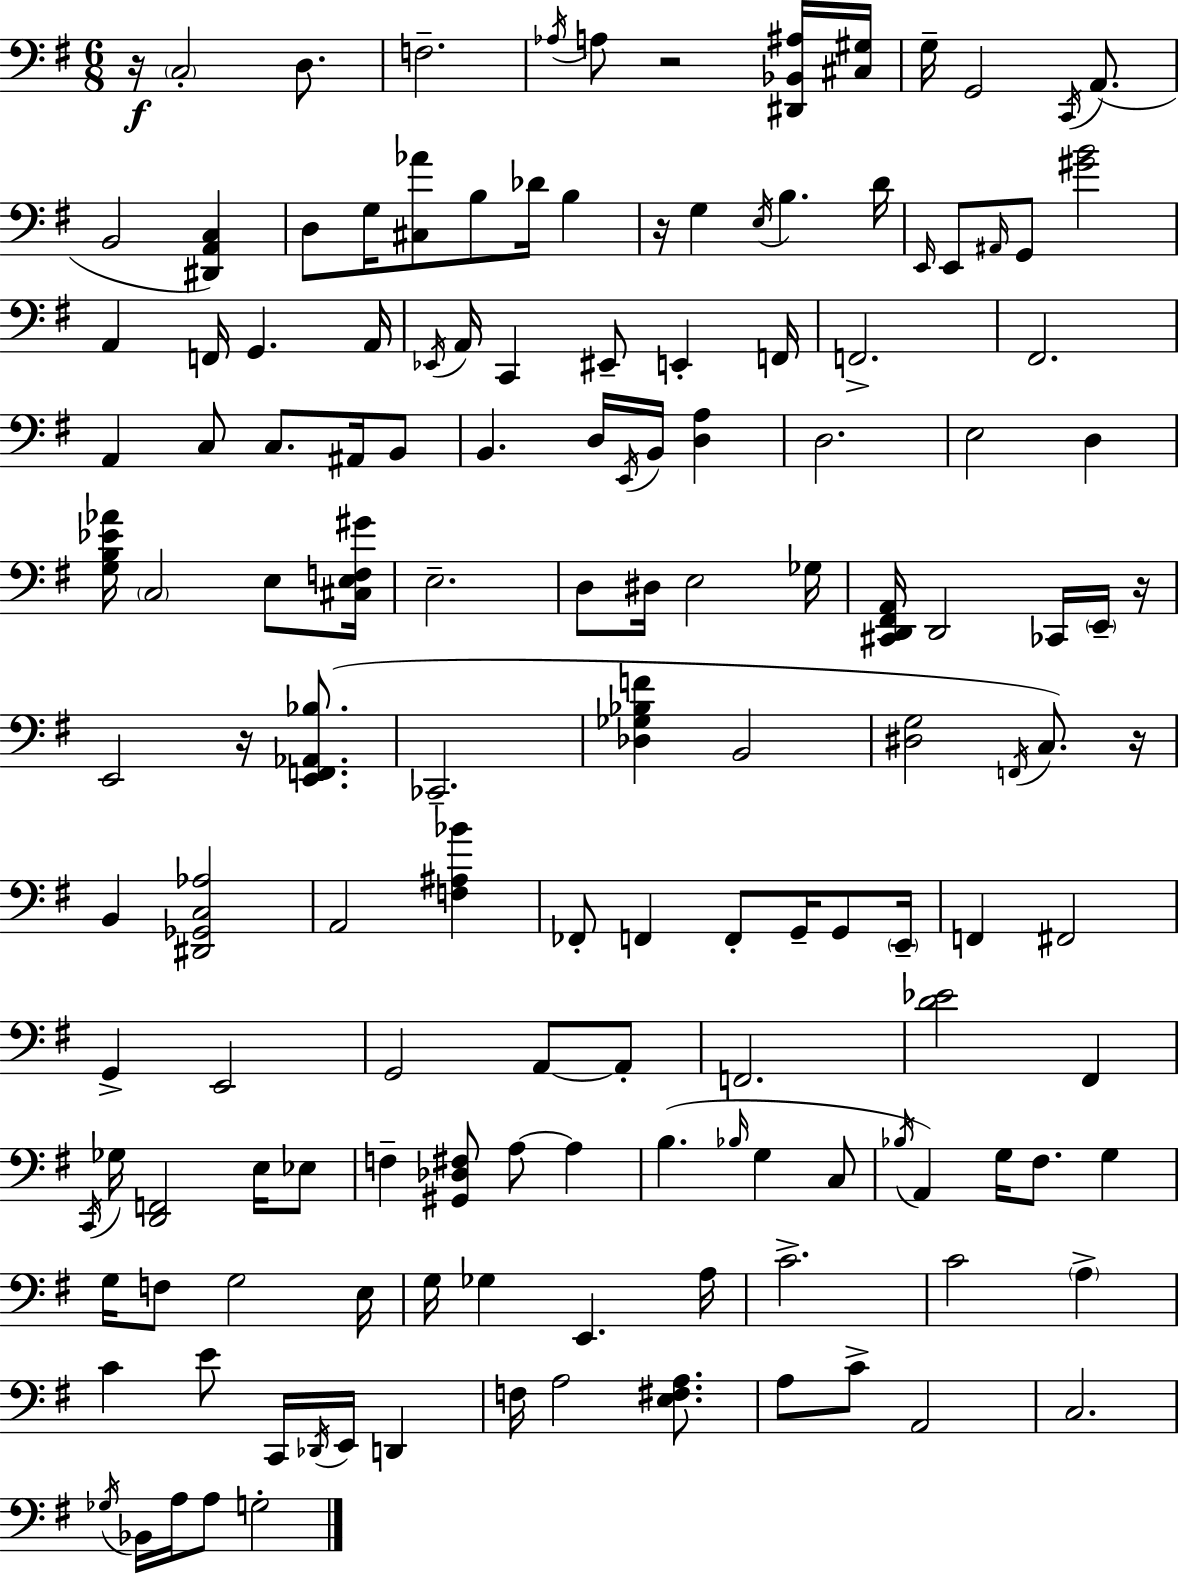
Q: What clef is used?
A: bass